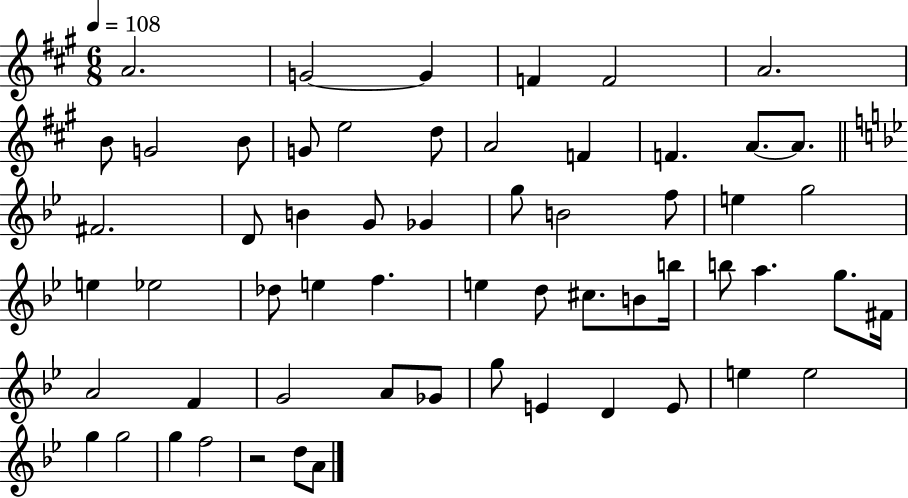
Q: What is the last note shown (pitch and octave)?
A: A4